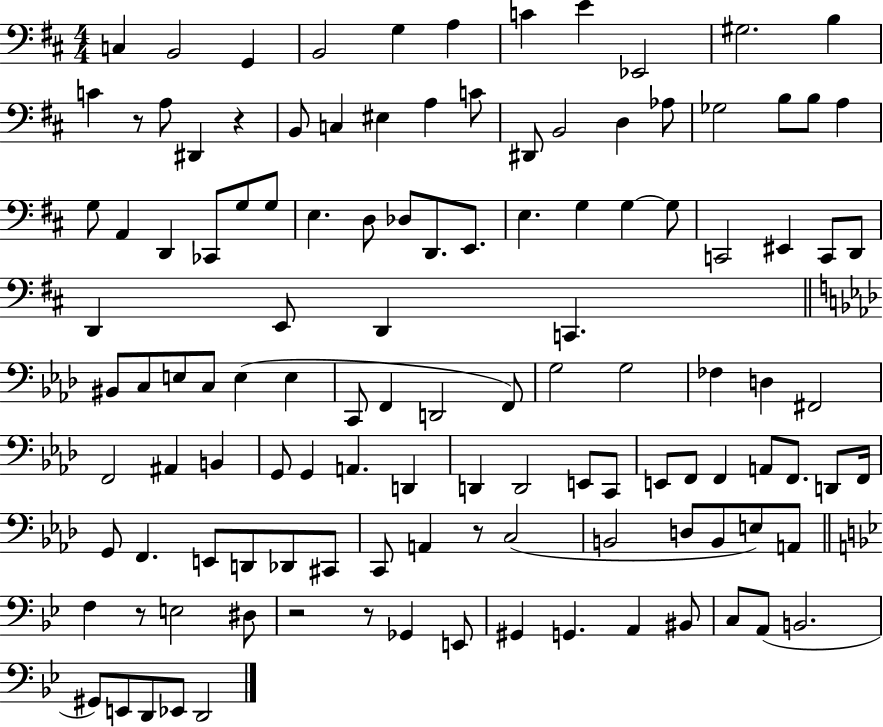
C3/q B2/h G2/q B2/h G3/q A3/q C4/q E4/q Eb2/h G#3/h. B3/q C4/q R/e A3/e D#2/q R/q B2/e C3/q E#3/q A3/q C4/e D#2/e B2/h D3/q Ab3/e Gb3/h B3/e B3/e A3/q G3/e A2/q D2/q Cb2/e G3/e G3/e E3/q. D3/e Db3/e D2/e. E2/e. E3/q. G3/q G3/q G3/e C2/h E#2/q C2/e D2/e D2/q E2/e D2/q C2/q. B#2/e C3/e E3/e C3/e E3/q E3/q C2/e F2/q D2/h F2/e G3/h G3/h Fb3/q D3/q F#2/h F2/h A#2/q B2/q G2/e G2/q A2/q. D2/q D2/q D2/h E2/e C2/e E2/e F2/e F2/q A2/e F2/e. D2/e F2/s G2/e F2/q. E2/e D2/e Db2/e C#2/e C2/e A2/q R/e C3/h B2/h D3/e B2/e E3/e A2/e F3/q R/e E3/h D#3/e R/h R/e Gb2/q E2/e G#2/q G2/q. A2/q B#2/e C3/e A2/e B2/h. G#2/e E2/e D2/e Eb2/e D2/h